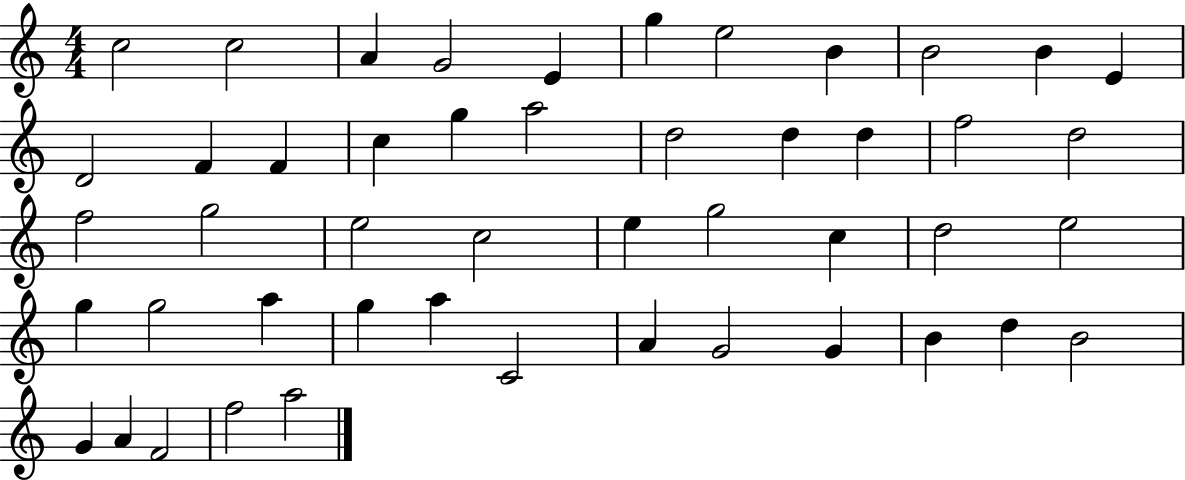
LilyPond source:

{
  \clef treble
  \numericTimeSignature
  \time 4/4
  \key c \major
  c''2 c''2 | a'4 g'2 e'4 | g''4 e''2 b'4 | b'2 b'4 e'4 | \break d'2 f'4 f'4 | c''4 g''4 a''2 | d''2 d''4 d''4 | f''2 d''2 | \break f''2 g''2 | e''2 c''2 | e''4 g''2 c''4 | d''2 e''2 | \break g''4 g''2 a''4 | g''4 a''4 c'2 | a'4 g'2 g'4 | b'4 d''4 b'2 | \break g'4 a'4 f'2 | f''2 a''2 | \bar "|."
}